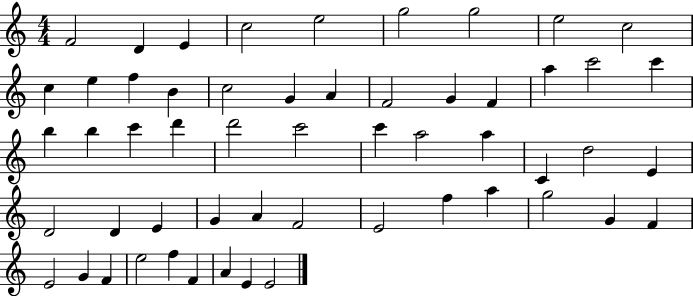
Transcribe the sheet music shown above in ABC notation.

X:1
T:
M:4/4
L:1/8
K:C
F4 D2 E2 | c4 e4 | g4 g4 | e4 c4 |
c2 e2 f2 B2 | c4 G2 A2 | F4 G2 F2 | a2 c'4 c'2 |
b2 b2 c'2 d'2 | d'4 c'4 | c'2 a4 a2 | C2 d4 E2 |
D4 D2 E2 | G2 A2 F4 | E4 f2 a2 | g4 G2 F2 |
E4 G2 F2 | e4 f2 F2 | A2 E2 E4 |]